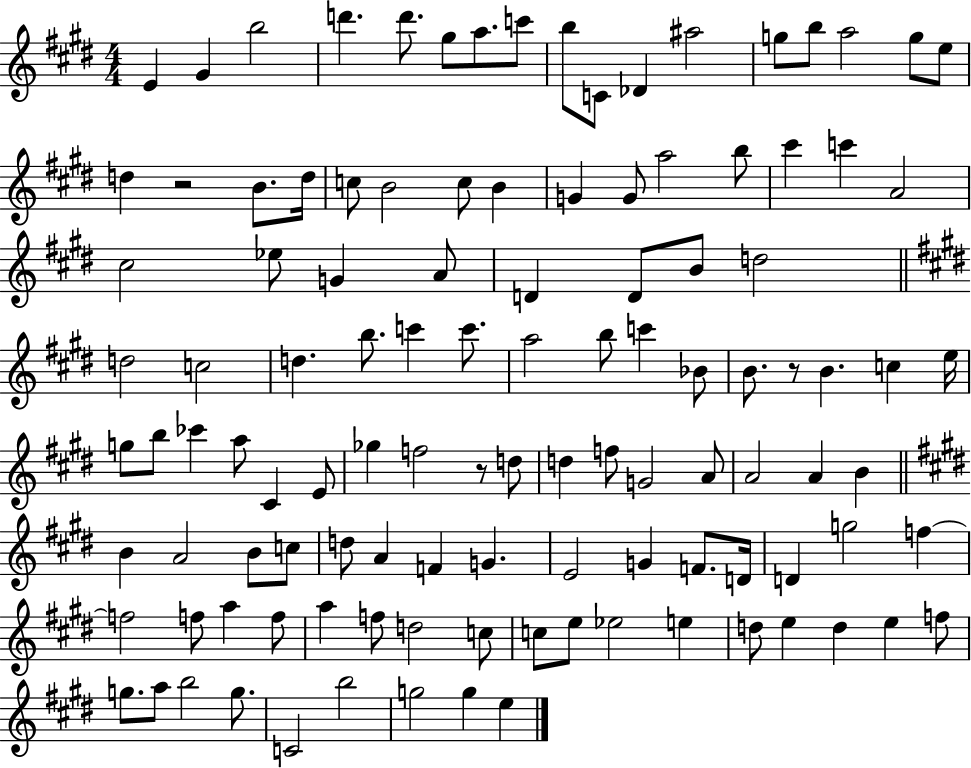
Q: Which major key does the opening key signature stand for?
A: E major